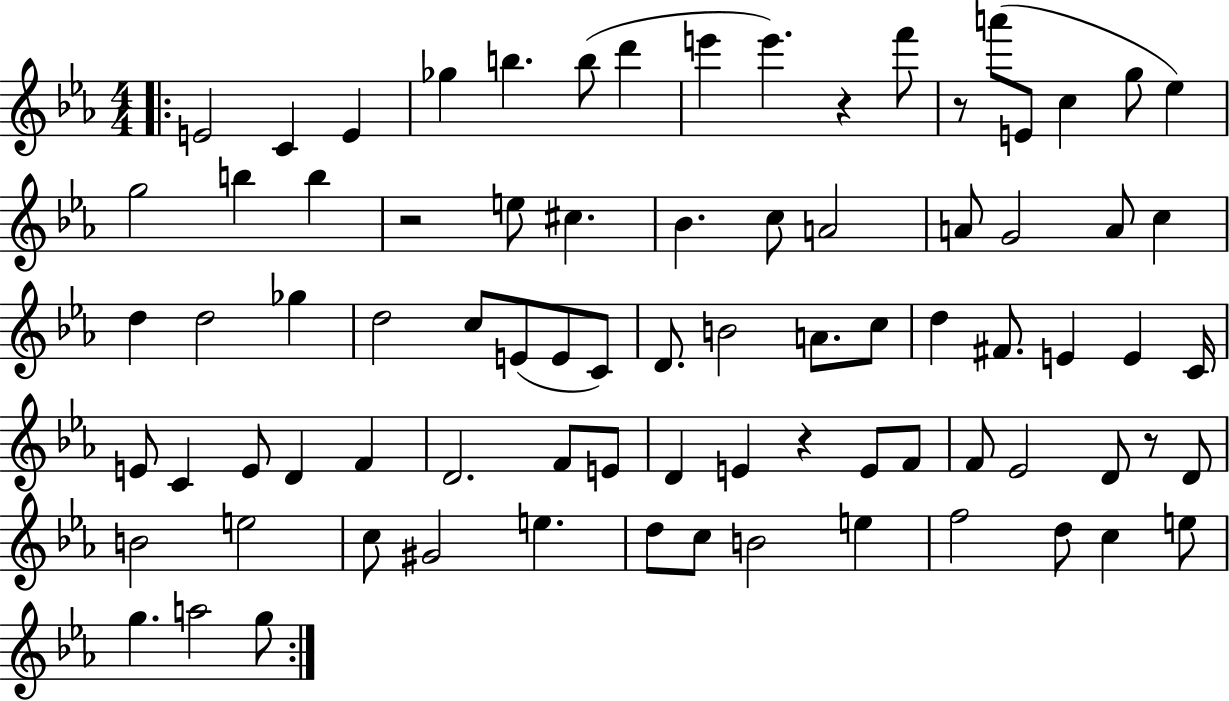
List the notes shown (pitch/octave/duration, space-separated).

E4/h C4/q E4/q Gb5/q B5/q. B5/e D6/q E6/q E6/q. R/q F6/e R/e A6/e E4/e C5/q G5/e Eb5/q G5/h B5/q B5/q R/h E5/e C#5/q. Bb4/q. C5/e A4/h A4/e G4/h A4/e C5/q D5/q D5/h Gb5/q D5/h C5/e E4/e E4/e C4/e D4/e. B4/h A4/e. C5/e D5/q F#4/e. E4/q E4/q C4/s E4/e C4/q E4/e D4/q F4/q D4/h. F4/e E4/e D4/q E4/q R/q E4/e F4/e F4/e Eb4/h D4/e R/e D4/e B4/h E5/h C5/e G#4/h E5/q. D5/e C5/e B4/h E5/q F5/h D5/e C5/q E5/e G5/q. A5/h G5/e